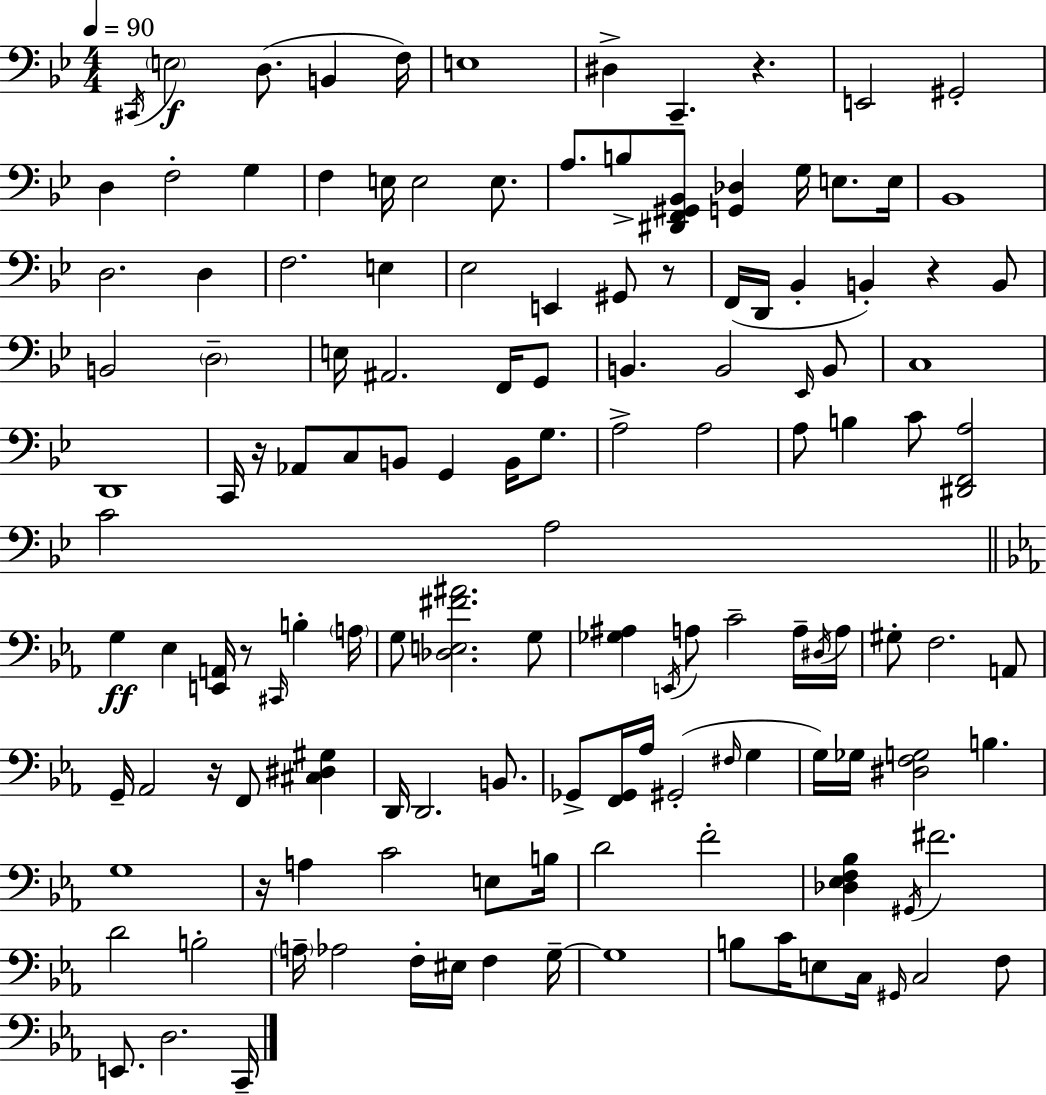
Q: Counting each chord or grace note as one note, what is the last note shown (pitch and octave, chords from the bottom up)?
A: C2